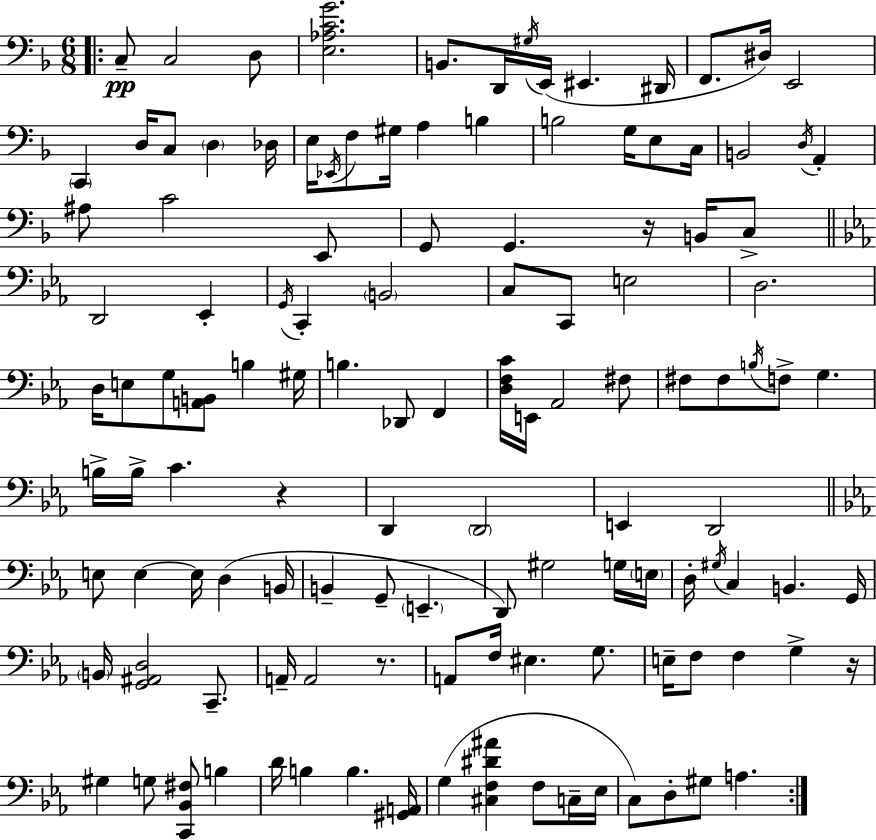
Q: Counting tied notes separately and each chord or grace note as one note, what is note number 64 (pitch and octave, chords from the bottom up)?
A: F3